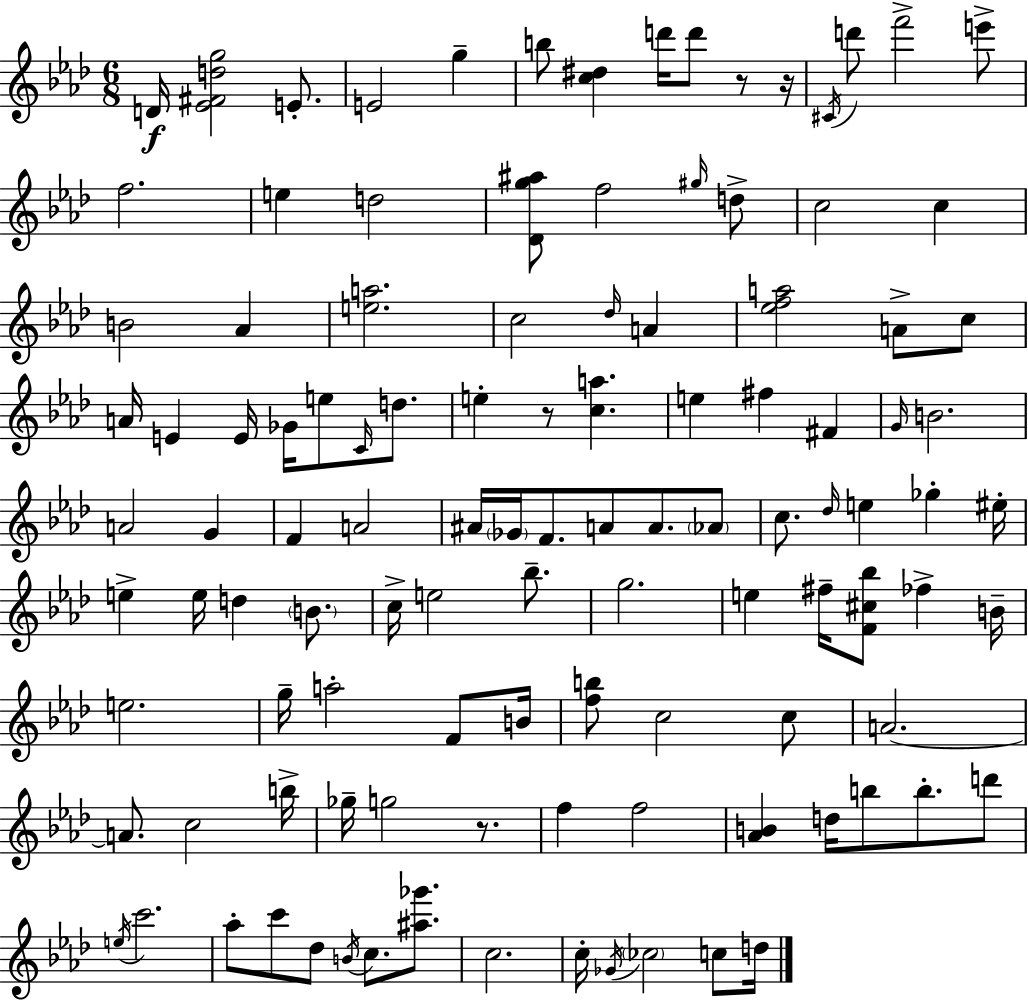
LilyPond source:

{
  \clef treble
  \numericTimeSignature
  \time 6/8
  \key f \minor
  d'16\f <ees' fis' d'' g''>2 e'8.-. | e'2 g''4-- | b''8 <c'' dis''>4 d'''16 d'''8 r8 r16 | \acciaccatura { cis'16 } d'''8 f'''2-> e'''8-> | \break f''2. | e''4 d''2 | <des' g'' ais''>8 f''2 \grace { gis''16 } d''8-> | c''2 c''4 | \break b'2 aes'4 | <e'' a''>2. | c''2 \grace { des''16 } a'4 | <ees'' f'' a''>2 a'8-> c''8 | \break a'16 e'4 e'16 ges'16 e''8 \grace { c'16 } d''8. | e''4-. r8 <c'' a''>4. | e''4 fis''4 fis'4 | \grace { g'16 } b'2. | \break a'2 g'4 | f'4 a'2 | ais'16 \parenthesize ges'16 f'8. a'8 a'8. \parenthesize aes'8 | c''8. \grace { des''16 } e''4 ges''4-. eis''16-. | \break e''4-> e''16 d''4 \parenthesize b'8. | c''16-> e''2 bes''8.-- | g''2. | e''4 fis''16-- <f' cis'' bes''>8 fes''4-> b'16-- | \break e''2. | g''16-- a''2-. f'8 b'16 | <f'' b''>8 c''2 c''8 | a'2.~ | \break a'8. c''2 b''16-> | ges''16-- g''2 r8. | f''4 f''2 | <aes' b'>4 d''16 b''8 b''8.-. d'''8 | \break \acciaccatura { e''16 } c'''2. | aes''8-. c'''8 des''8 \acciaccatura { b'16 } c''8. <ais'' ges'''>8. | c''2. | c''16-. \acciaccatura { ges'16 } \parenthesize ces''2 c''8 d''16 | \break \bar "|."
}